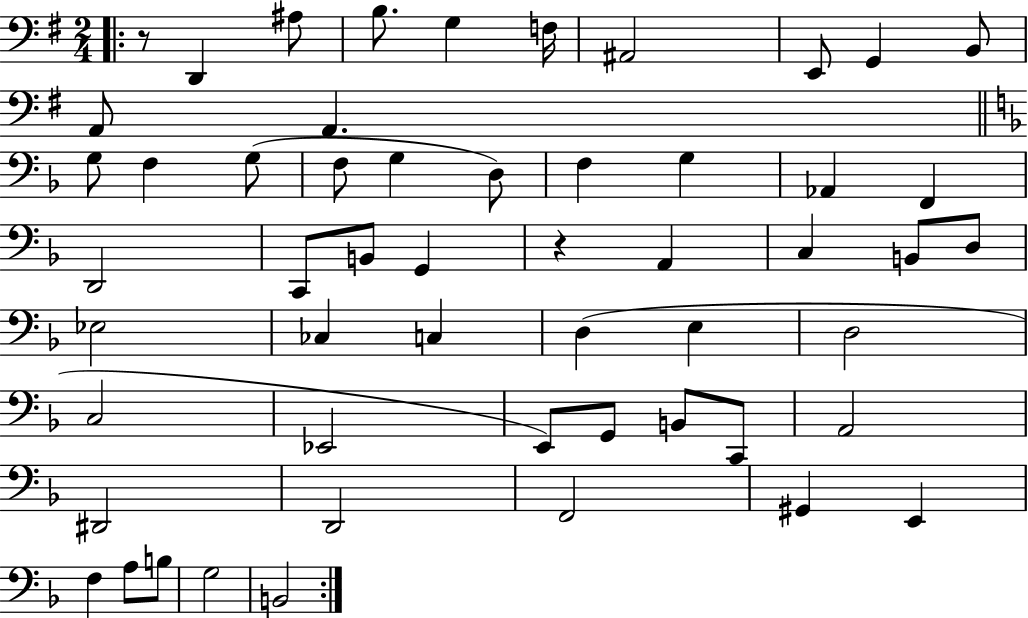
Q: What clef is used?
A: bass